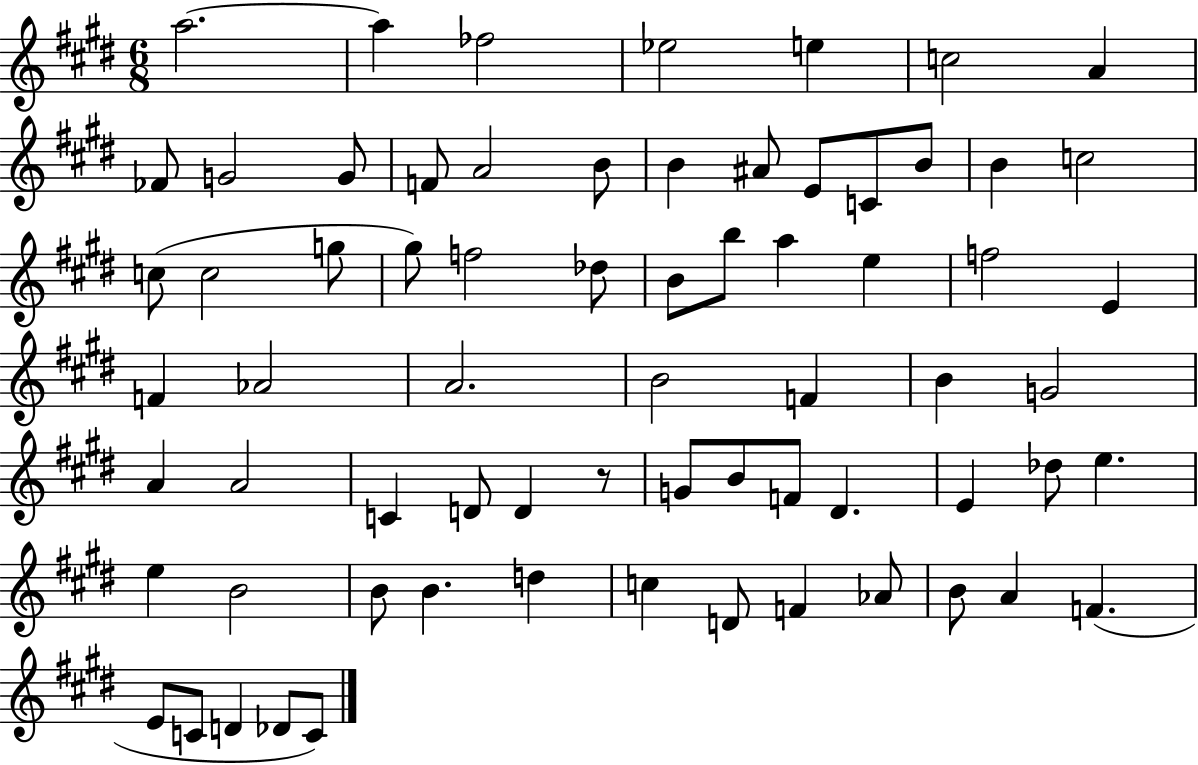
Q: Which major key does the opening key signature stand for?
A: E major